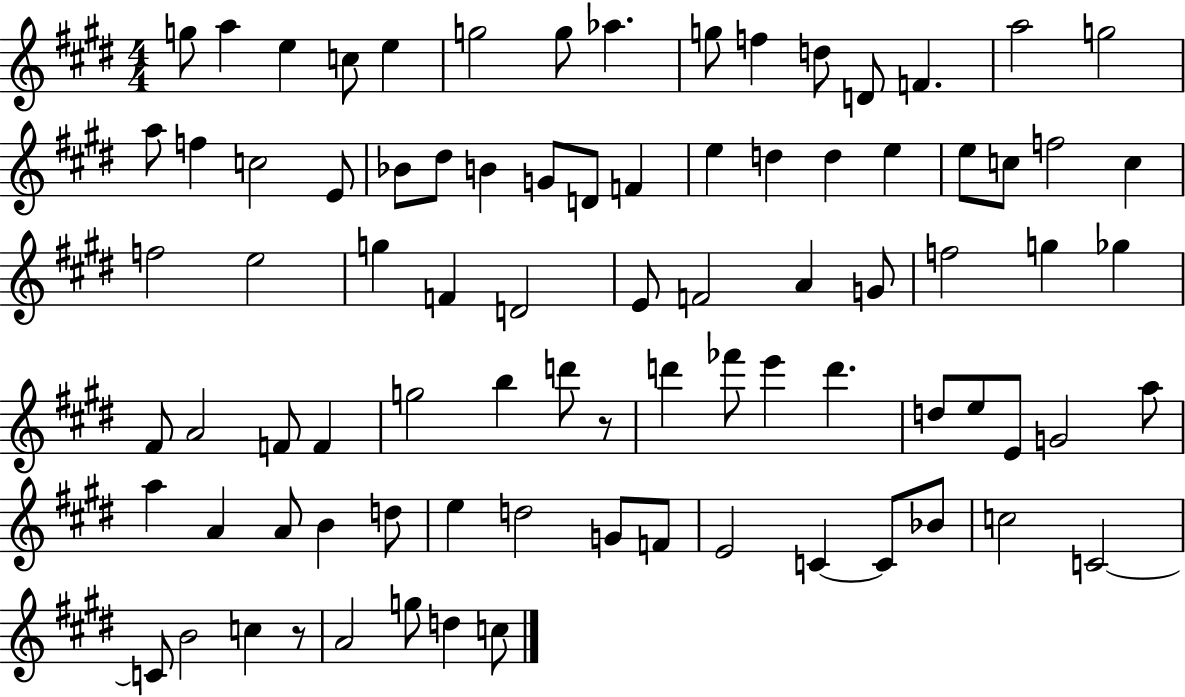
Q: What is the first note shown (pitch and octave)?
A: G5